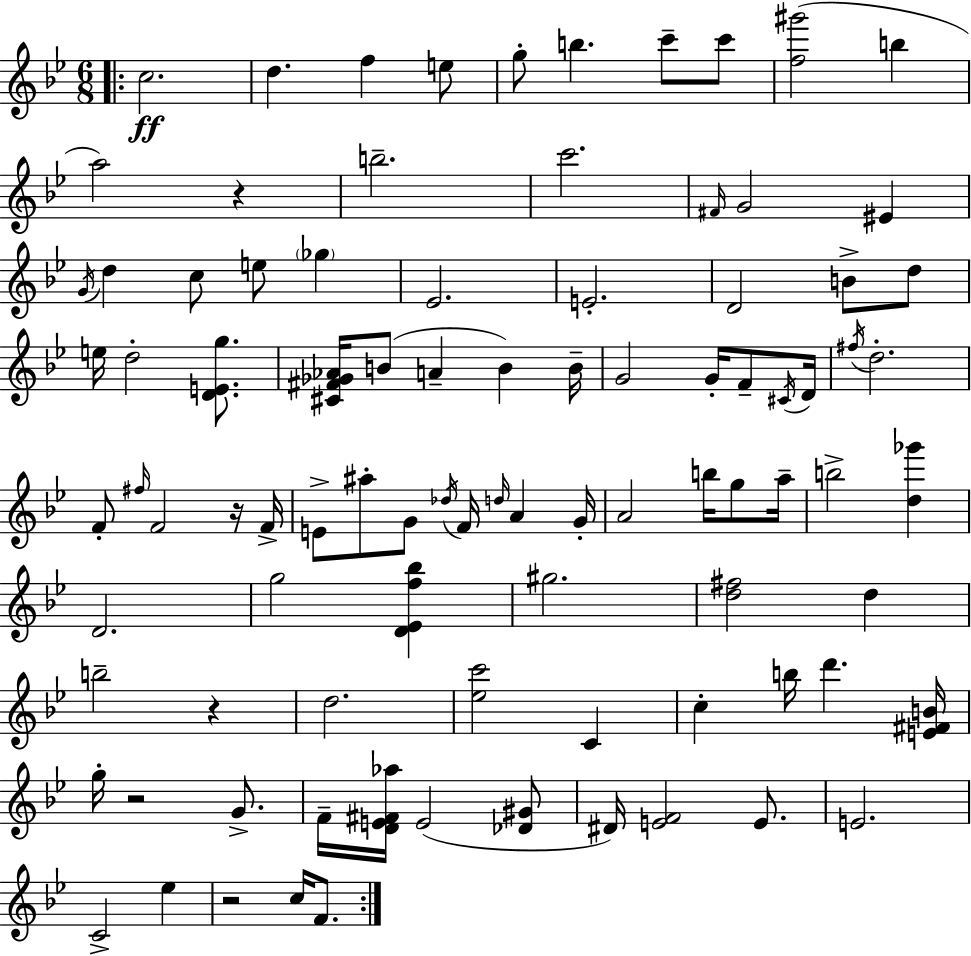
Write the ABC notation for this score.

X:1
T:
M:6/8
L:1/8
K:Bb
|: !ff!c6 | d3 f2 =e | .g =b3 !tenuto!c' c' | ([f^g']4 =b2 |
a4) z2 | !tenuto!=b6 | c'6 | {^F/2} G4 ^E2 |
{/G/2} d2 c =e _g2 | E6 | .=E6 | D4 !accent!=B d |
=e/2 .d4 [D=Eg]3/2 | [^C^F_G_A]/2 (=B !tenuto!=A2 =B2) !tenuto!=B/2 | G4 .G/2 !tenuto!F {/^C/2} D/2 | {/^f/2} .d6 |
.F {^f/2} =F4 z/2 !accent!=F/2 | !accent!=E .^a G {/_d/2} F/2 {=d/2} =A2 .G/2 | A4 =b/2 g !tenuto!a/2 | !accent!=b4 [d_g']2 |
D6 | g4 [DEfb]2 | ^g6 | [d^f]4 d2 |
!tenuto!=b4 z2 | d6 | [ec']4 C2 | .c2 =b/2 d'3 [=E^F=B]/2 |
.g/2 z4 !accent!G3/2 | !tenuto!F/2 [D=E^F_a]/2 (=E4 [_D^G] | ^D/2) [=EF]4 =E3/2 | =E6 |
!accent!C4 e2 | z4 c/2 F3/2 :|